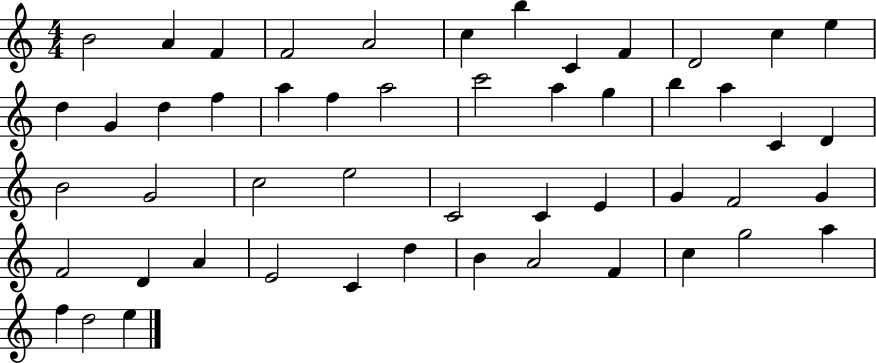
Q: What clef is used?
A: treble